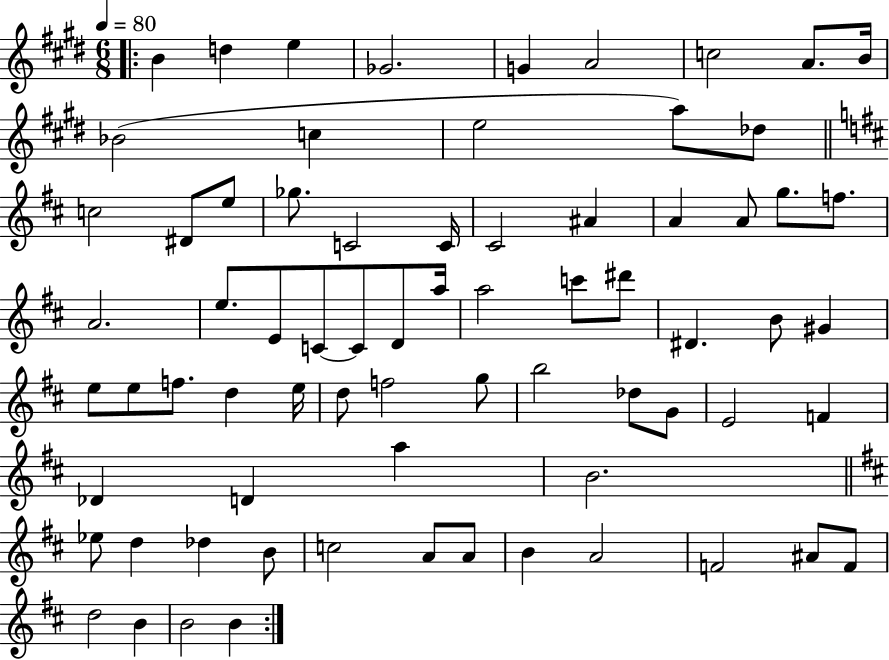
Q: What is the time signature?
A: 6/8